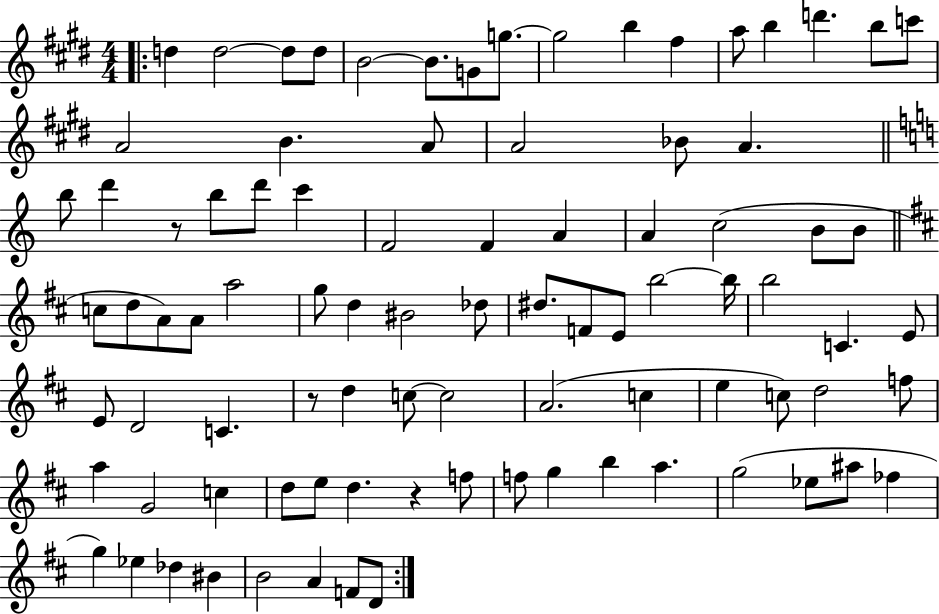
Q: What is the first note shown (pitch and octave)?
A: D5